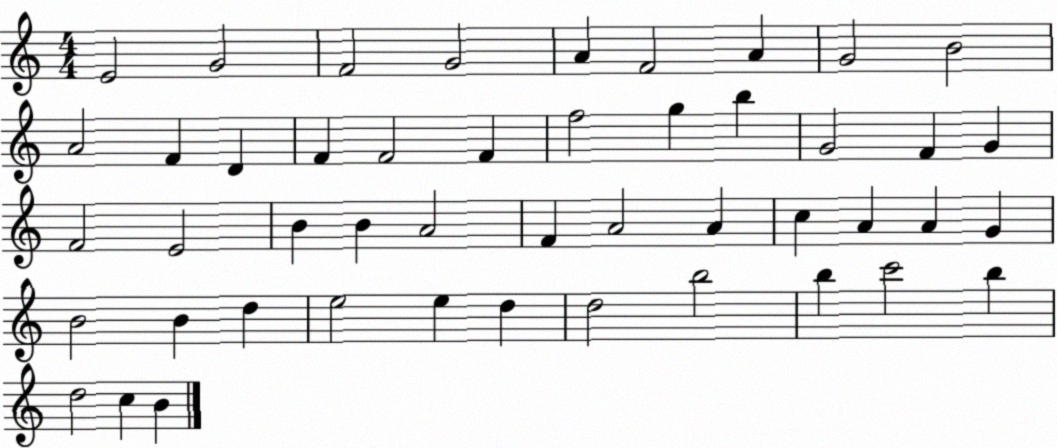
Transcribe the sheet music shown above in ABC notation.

X:1
T:
M:4/4
L:1/8
K:C
E4 G4 | F4 G4 | A2 F4 A2 | G4 B4 |
A4 F2 D2 | F2 F4 F2 | f4 g2 b2 | G4 F2 G2 |
F4 E4 | B2 B2 A4 | F2 A4 A2 | c2 A2 A2 G2 |
B4 B2 d2 | e4 e2 d2 | d4 b4 | b2 c'4 b2 |
d4 c2 B2 |]